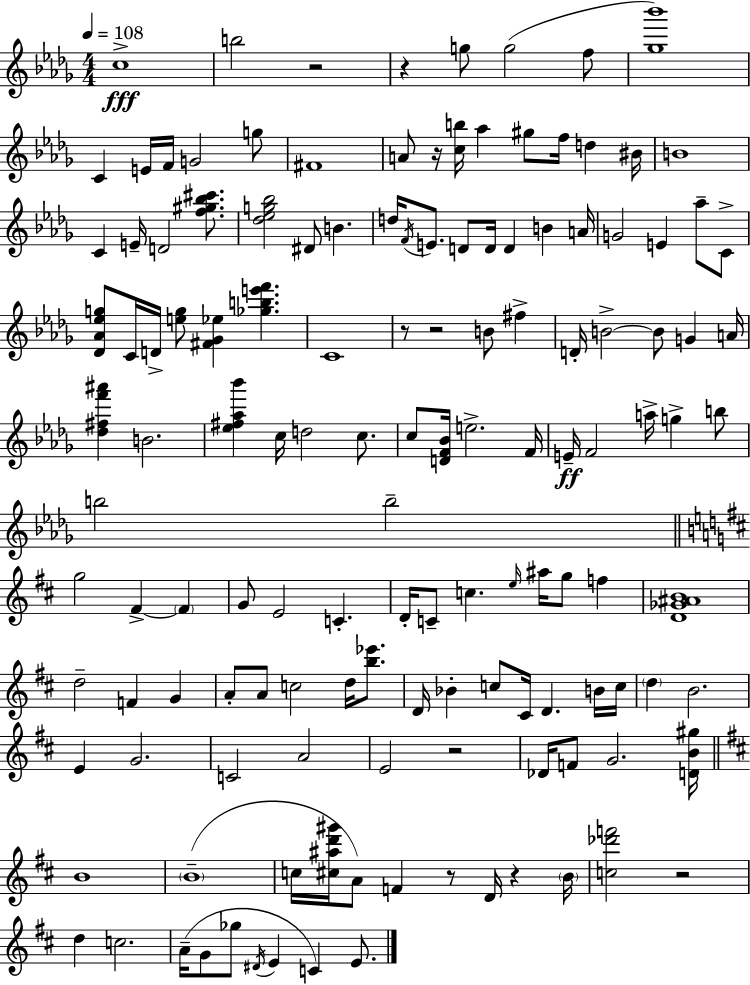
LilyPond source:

{
  \clef treble
  \numericTimeSignature
  \time 4/4
  \key bes \minor
  \tempo 4 = 108
  c''1->\fff | b''2 r2 | r4 g''8 g''2( f''8 | <ges'' bes'''>1) | \break c'4 e'16 f'16 g'2 g''8 | fis'1 | a'8 r16 <c'' b''>16 aes''4 gis''8 f''16 d''4 bis'16 | b'1 | \break c'4 e'16-- d'2 <f'' gis'' bes'' cis'''>8. | <des'' ees'' g'' bes''>2 dis'8 b'4. | d''16 \acciaccatura { f'16 } e'8. d'8 d'16 d'4 b'4 a'16 | g'2 e'4 aes''8-- c'8-> | \break <des' aes' ees'' g''>8 c'16 d'16-> <e'' g''>8 <fis' ges' ees''>4 <ges'' b'' e''' f'''>4. | c'1 | r8 r2 b'8 fis''4-> | d'16-. b'2->~ b'8 g'4 a'16 | \break <des'' fis'' f''' ais'''>4 b'2. | <ees'' fis'' aes'' bes'''>4 c''16 d''2 c''8. | c''8 <d' f' bes'>16 e''2.-> f'16 | e'16--\ff f'2 a''16-> g''4-> b''8 | \break b''2 b''2-- | \bar "||" \break \key d \major g''2 fis'4->~ \parenthesize fis'4 | g'8 e'2 c'4.-. | d'16-. c'8-- c''4. \grace { e''16 } ais''16 g''8 f''4 | <d' ges' ais' b'>1 | \break d''2-- f'4 g'4 | a'8-. a'8 c''2 d''16 <b'' ees'''>8. | d'16 bes'4-. c''8 cis'16 d'4. b'16 c''16 | \parenthesize d''4 b'2. | \break e'4 g'2. | c'2 a'2 | e'2 r2 | des'16 f'8 g'2. <d' b' gis''>16 | \break \bar "||" \break \key d \major b'1 | \parenthesize b'1--( | c''16 <cis'' ais'' d''' gis'''>16 a'8) f'4 r8 d'16 r4 \parenthesize b'16 | <c'' des''' f'''>2 r2 | \break d''4 c''2. | a'16--( g'8 ges''8 \acciaccatura { dis'16 } e'4 c'4) e'8. | \bar "|."
}